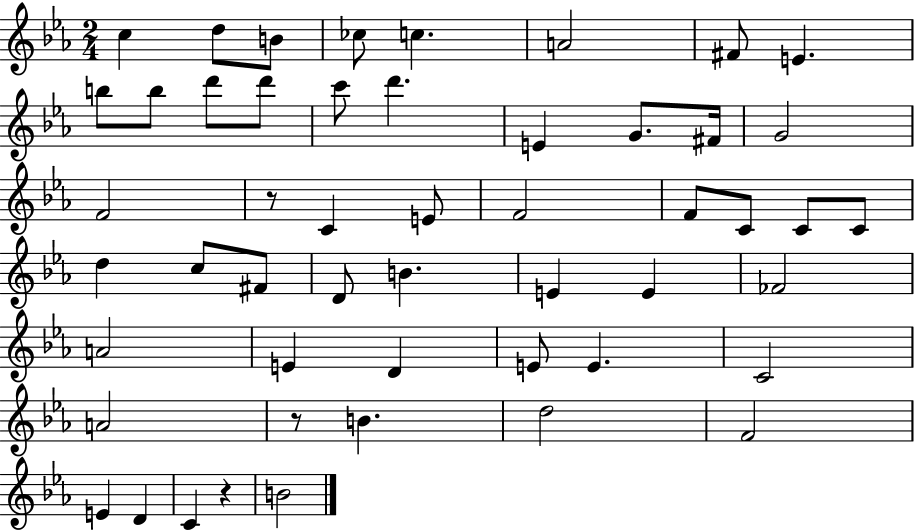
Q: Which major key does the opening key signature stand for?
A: Eb major